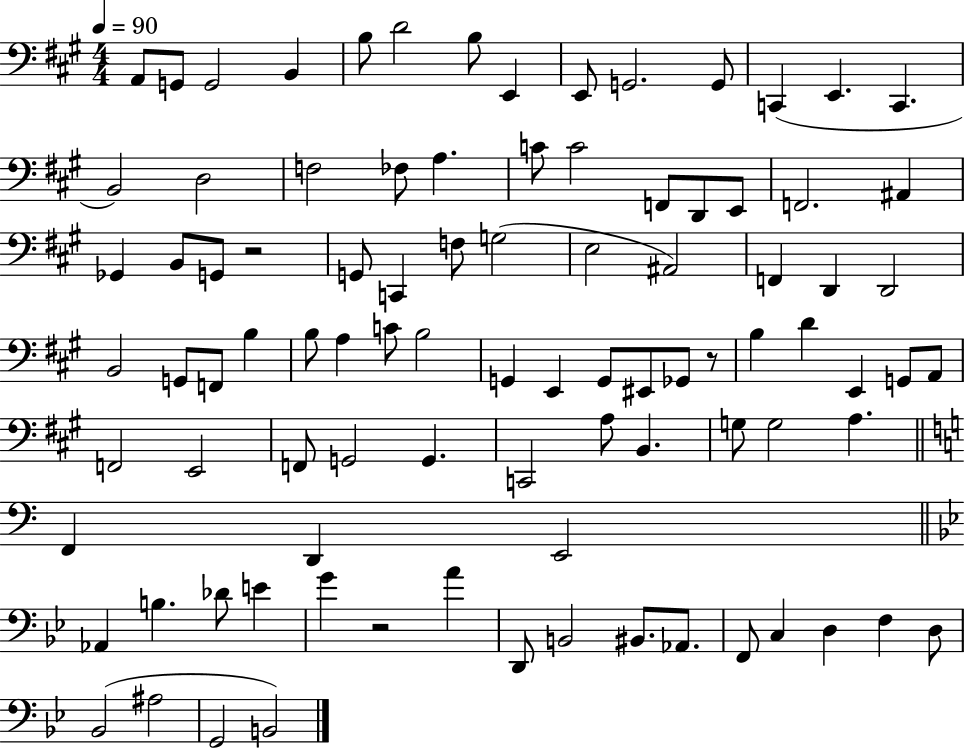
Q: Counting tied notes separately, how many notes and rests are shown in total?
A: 92